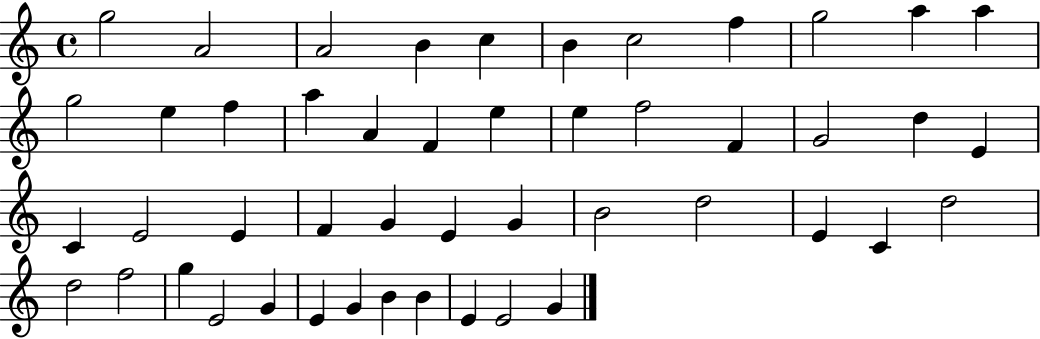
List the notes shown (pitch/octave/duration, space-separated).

G5/h A4/h A4/h B4/q C5/q B4/q C5/h F5/q G5/h A5/q A5/q G5/h E5/q F5/q A5/q A4/q F4/q E5/q E5/q F5/h F4/q G4/h D5/q E4/q C4/q E4/h E4/q F4/q G4/q E4/q G4/q B4/h D5/h E4/q C4/q D5/h D5/h F5/h G5/q E4/h G4/q E4/q G4/q B4/q B4/q E4/q E4/h G4/q